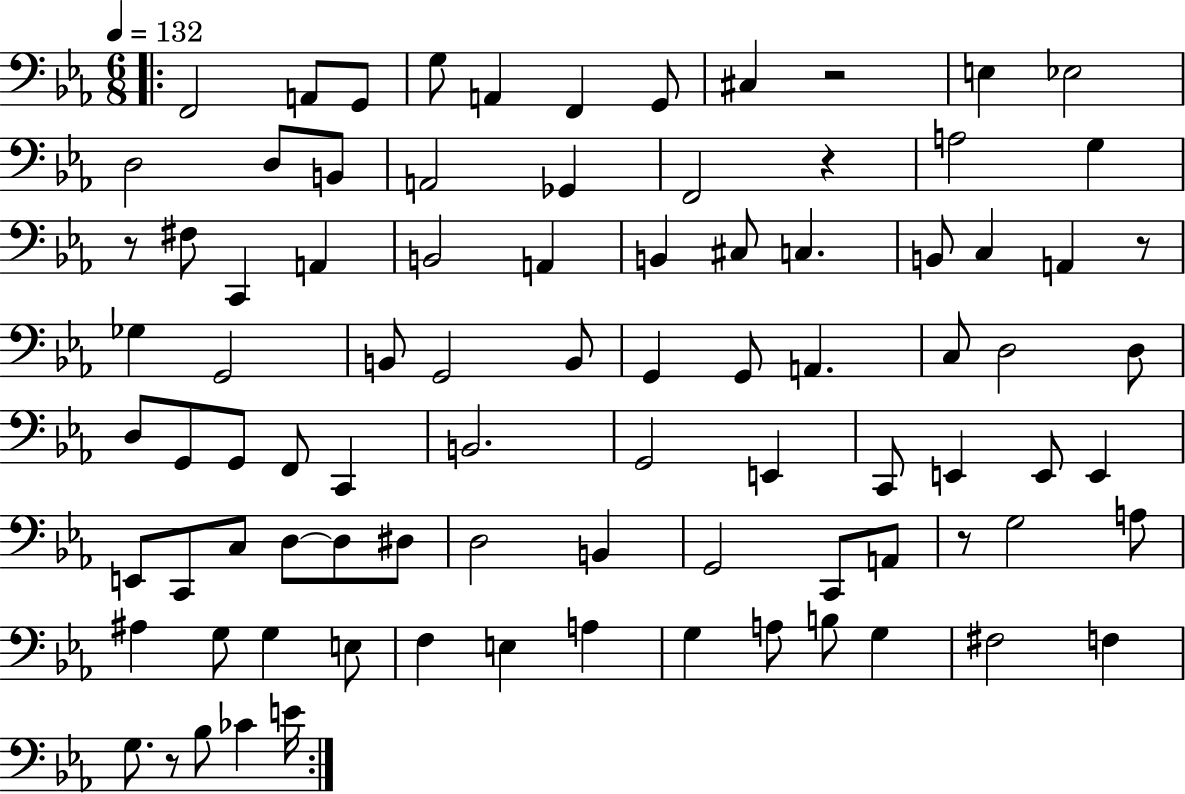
X:1
T:
M:6/8
L:1/8
Q:1/4=132
K:Eb clef=bass
|: F,,4 =A,, G,, | G, =A,,2 F,,2 G,, | ^C,2 z4 | =E,2 _E,4 |
D,4 D, =B,, | =A,,4 _G,,2 | F,,4 z2 | =A,4 G,2 |
z ^F, C,,2 =A,,2 | =B,,4 =A,,2 | =B,,2 ^C, =C,3 | =B,, C,2 =A,,2 z |
_G,2 =G,,4 | =B,, G,,4 =B,, | G,,2 G,, =A,,3 | C, D,4 D, |
D, G,, G,, F,, C,,2 | =B,,6 | G,,4 =E,,2 | C,, =E,,2 =E,, =E,,2 |
=E,, C,, C, D,- D, ^D, | D,4 =B,,2 | G,,4 C,, =A,, | z G,4 =A, |
^A,2 G, G,2 =E, | F,2 =E,2 =A,2 | G,2 =A, =B, G,2 | ^F,4 =F,2 |
G,3/2 z B, _C2 =E/2 :|